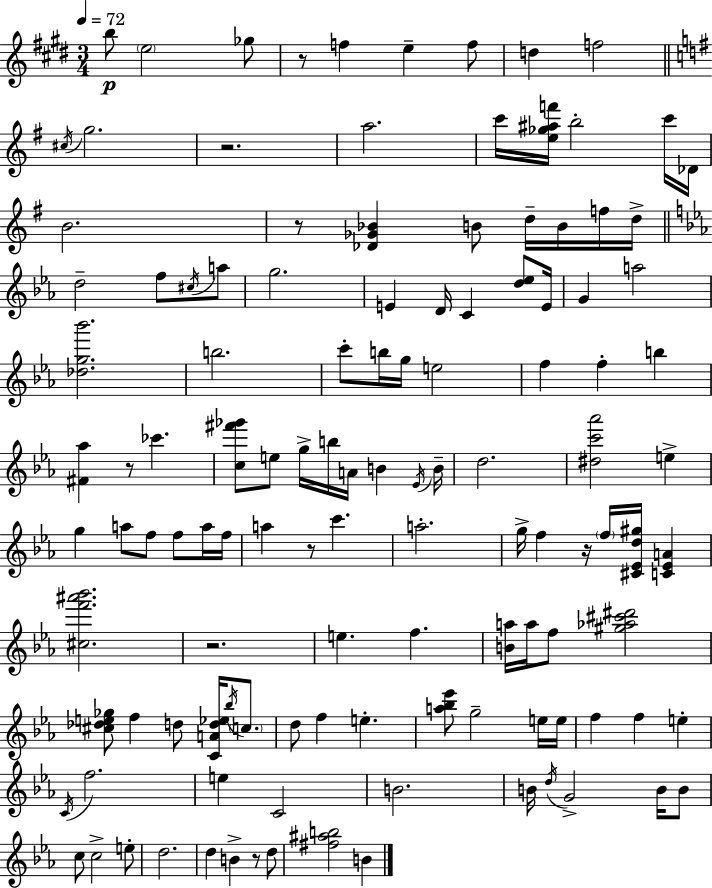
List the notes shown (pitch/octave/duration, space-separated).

B5/e E5/h Gb5/e R/e F5/q E5/q F5/e D5/q F5/h {C#5/s} G5/h. R/h. A5/h. C6/s [E5,Gb5,A#5,F6]/s B5/h C6/s Db4/s B4/h. R/e [Db4,Gb4,Bb4]/q B4/e D5/s B4/s F5/s D5/s D5/h F5/e {C#5/s} A5/e G5/h. E4/q D4/s C4/q [D5,Eb5]/e E4/s G4/q A5/h [Db5,G5,Bb6]/h. B5/h. C6/e B5/s G5/s E5/h F5/q F5/q B5/q [F#4,Ab5]/q R/e Cb6/q. [C5,F#6,Gb6]/e E5/e G5/s B5/s A4/s B4/q {Eb4/s} B4/s D5/h. [D#5,C6,Ab6]/h E5/q G5/q A5/e F5/e F5/e A5/s F5/s A5/q R/e C6/q. A5/h. G5/s F5/q R/s F5/s [C#4,Eb4,D5,G#5]/s [C4,Eb4,A4]/q [C#5,F6,A#6,Bb6]/h. R/h. E5/q. F5/q. [B4,A5]/s A5/s F5/e [G#5,Ab5,C#6,D#6]/h [C#5,Db5,E5,Gb5]/e F5/q D5/e [C4,A4,D5,Eb5]/s {Bb5/s} C5/e. D5/e F5/q E5/q. [A5,Bb5,Eb6]/e G5/h E5/s E5/s F5/q F5/q E5/q {C4/s} F5/h. E5/q C4/h B4/h. B4/s {D5/s} G4/h B4/s B4/e C5/e C5/h E5/e D5/h. D5/q B4/q R/e D5/e [F#5,A#5,B5]/h B4/q